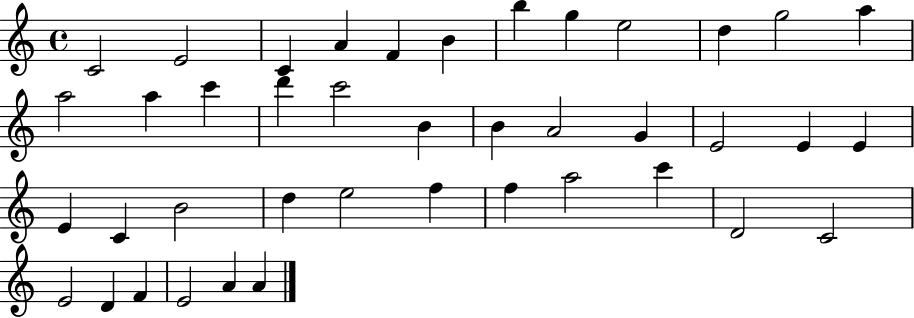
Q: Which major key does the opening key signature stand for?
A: C major